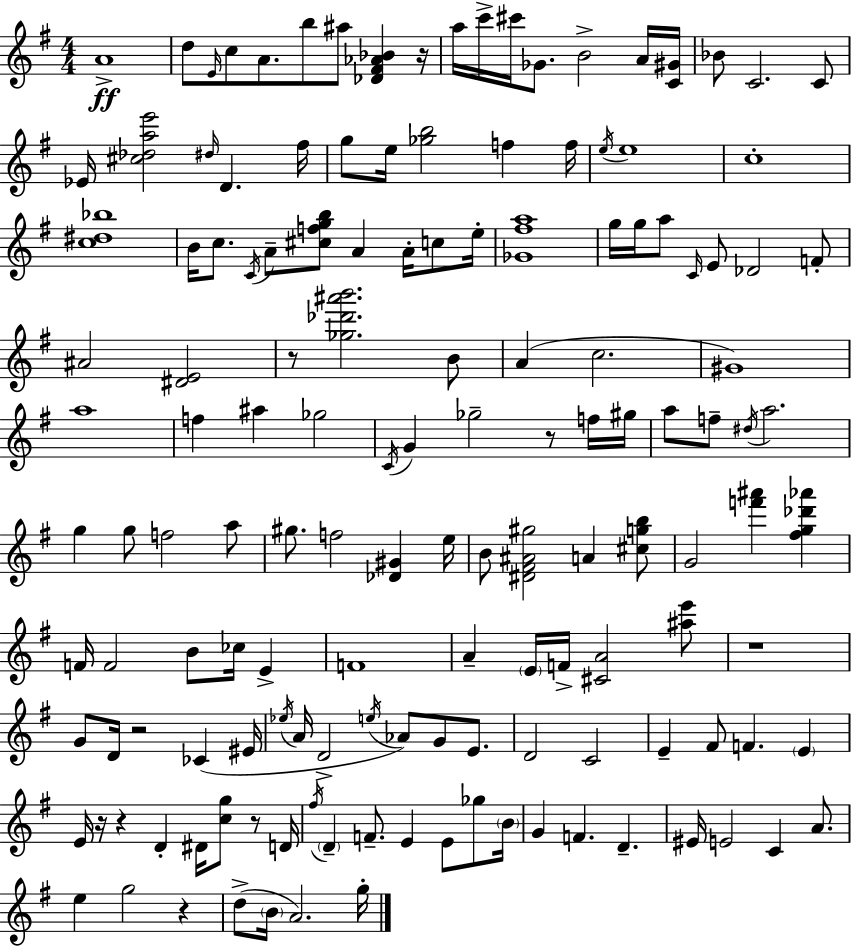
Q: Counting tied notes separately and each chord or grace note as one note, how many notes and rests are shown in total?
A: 146